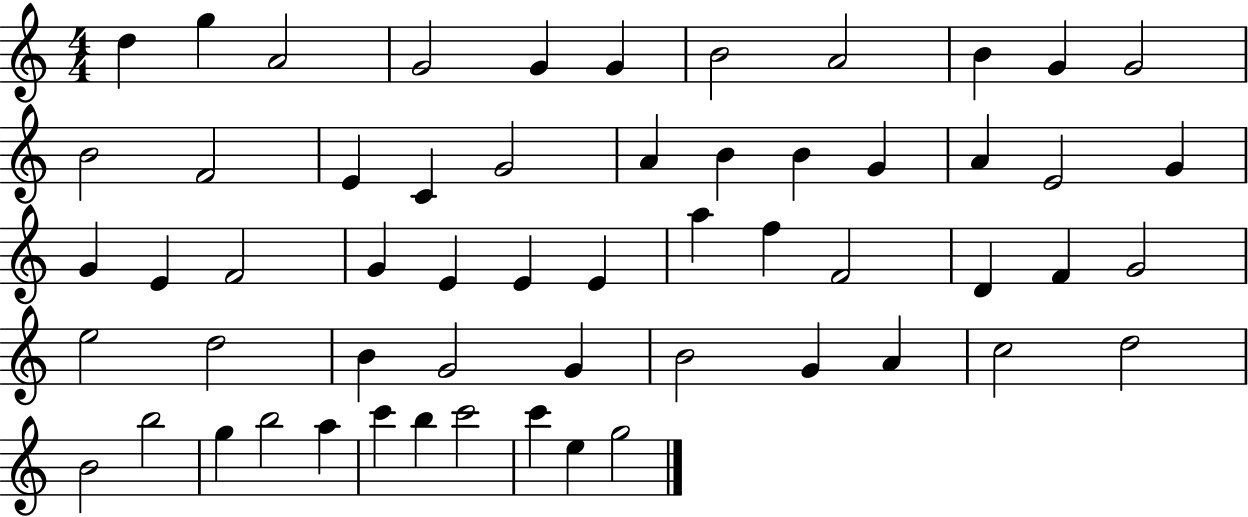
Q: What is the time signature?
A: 4/4